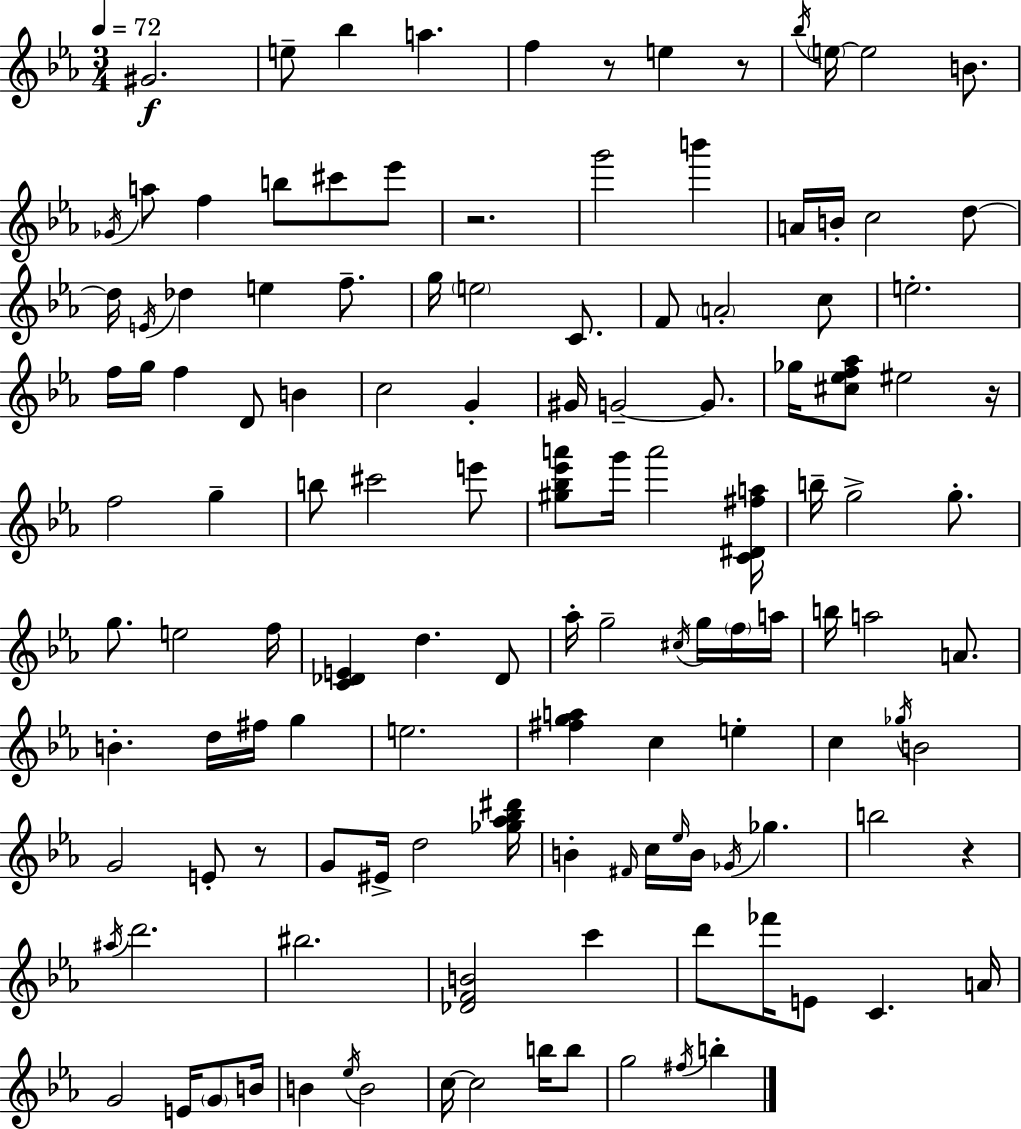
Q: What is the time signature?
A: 3/4